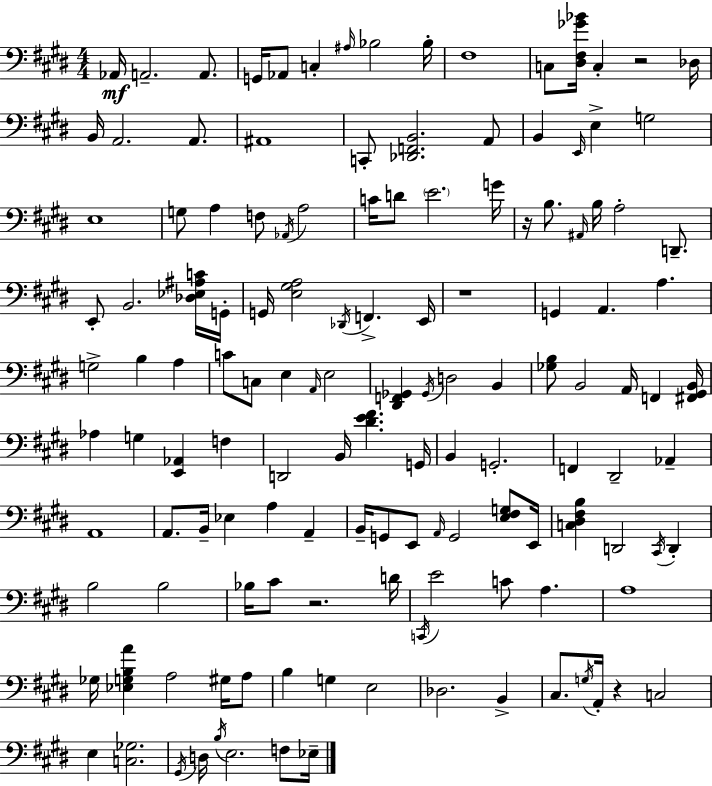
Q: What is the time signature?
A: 4/4